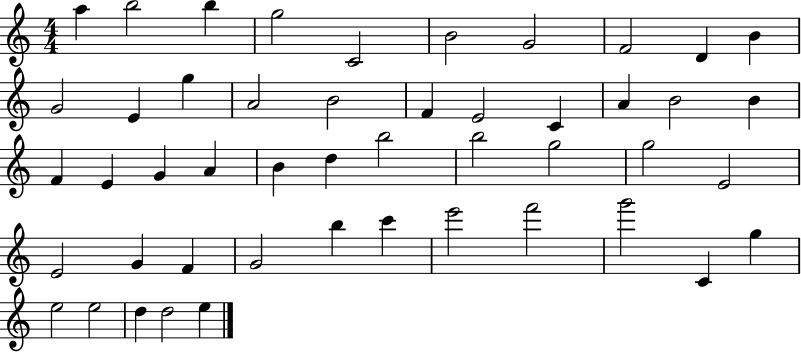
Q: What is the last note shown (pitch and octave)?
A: E5